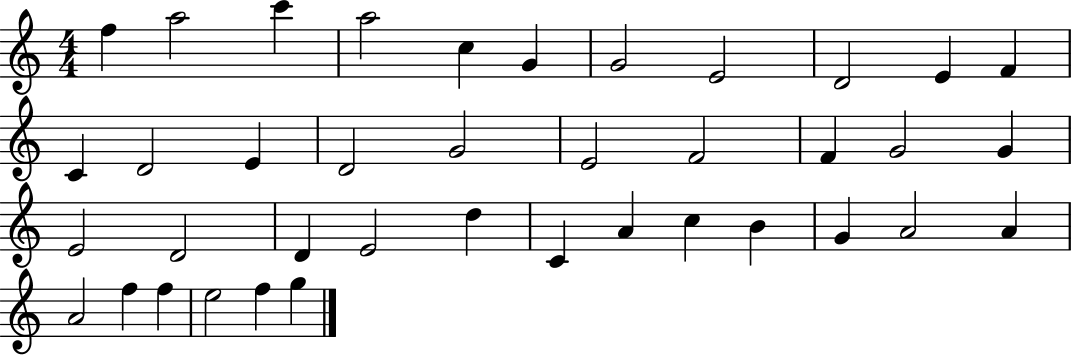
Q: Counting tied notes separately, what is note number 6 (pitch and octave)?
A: G4